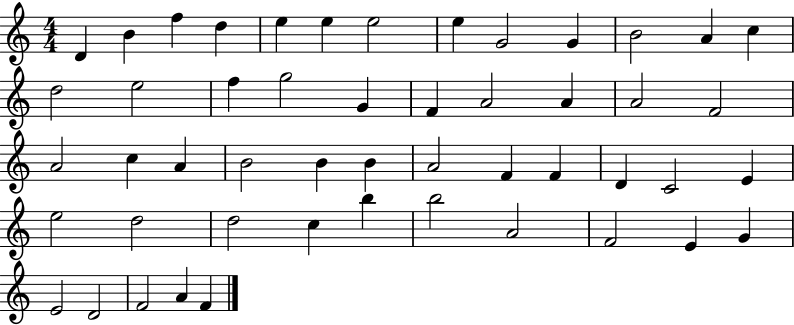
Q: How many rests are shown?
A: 0